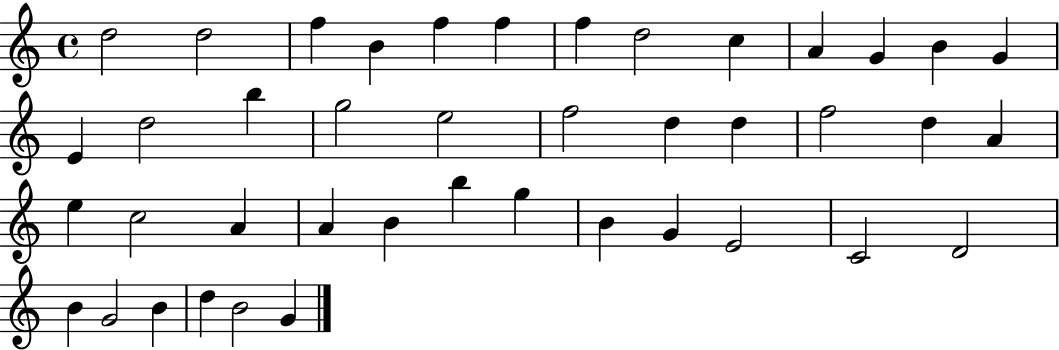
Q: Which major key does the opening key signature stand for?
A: C major